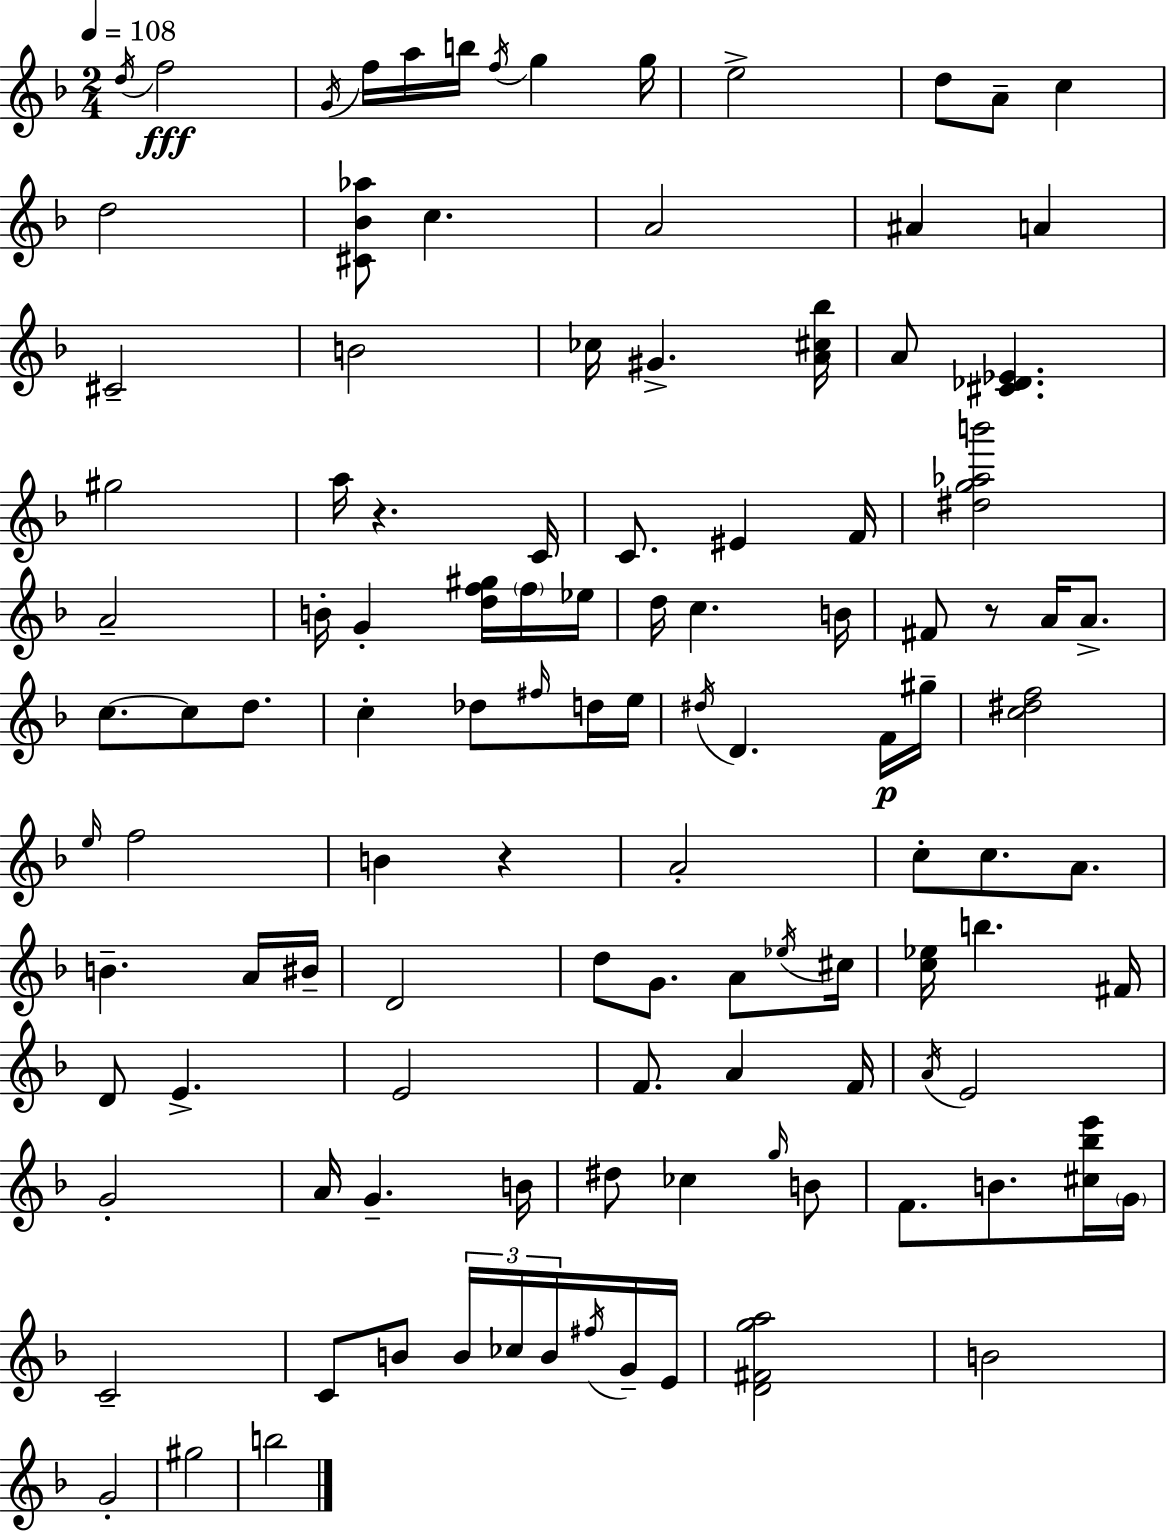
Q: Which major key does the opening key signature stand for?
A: F major